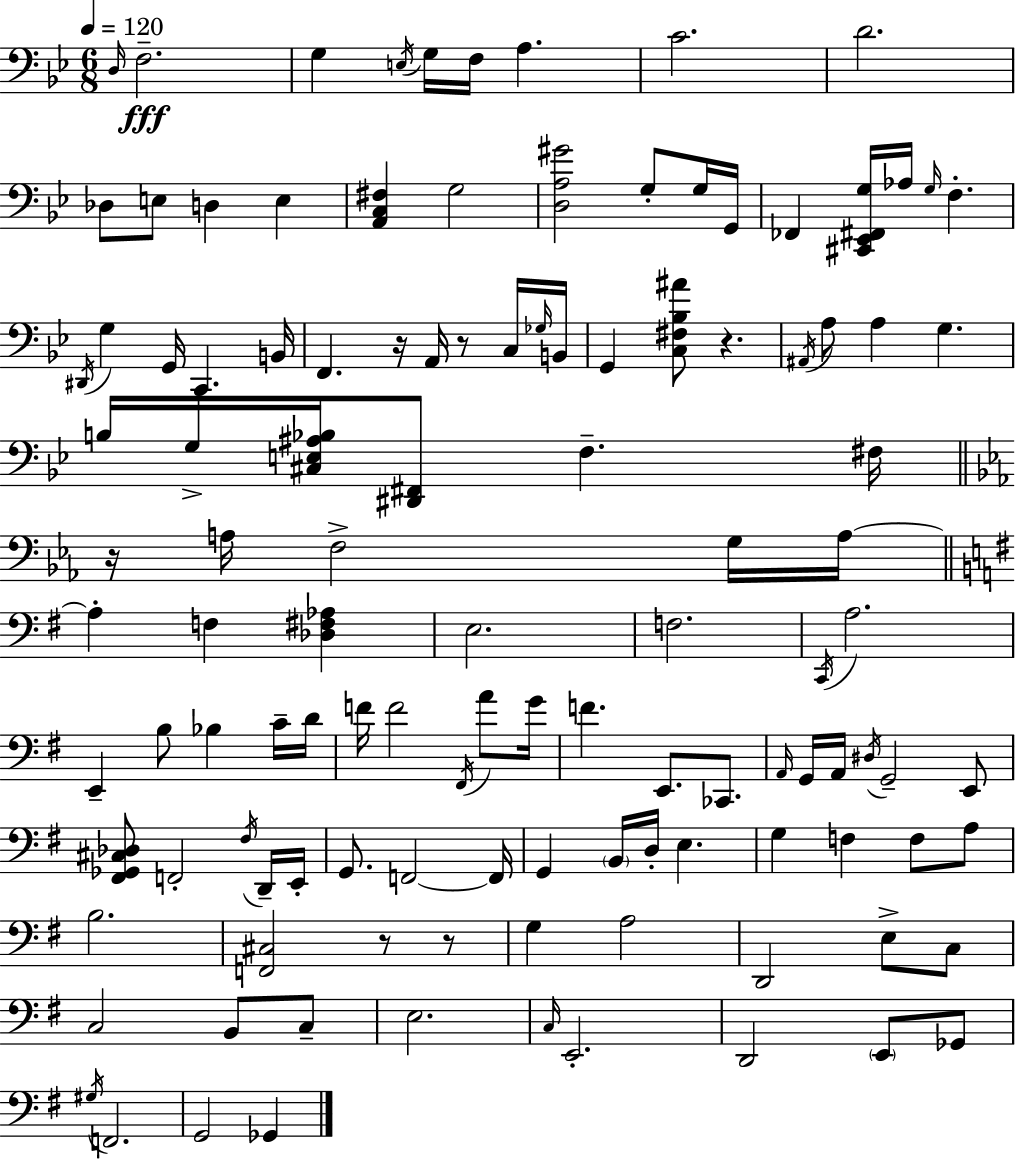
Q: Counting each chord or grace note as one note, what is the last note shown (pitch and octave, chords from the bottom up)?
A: Gb2